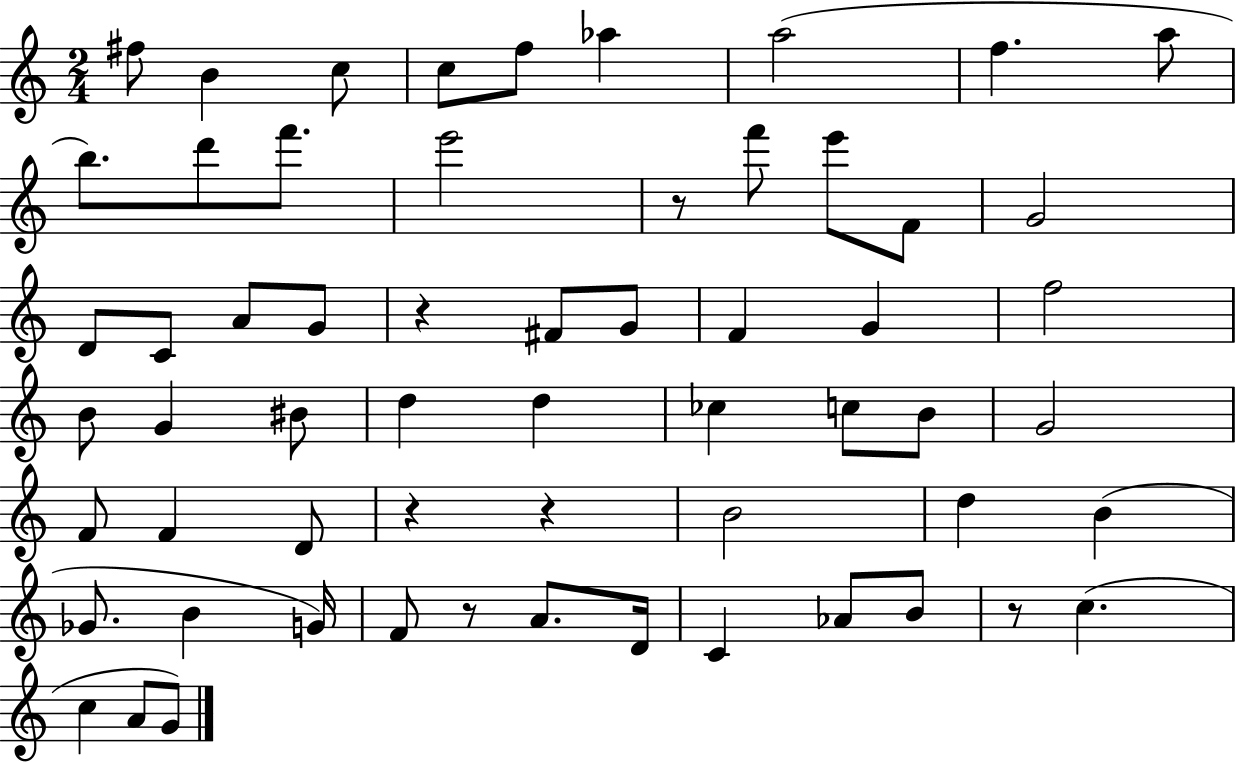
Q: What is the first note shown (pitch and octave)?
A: F#5